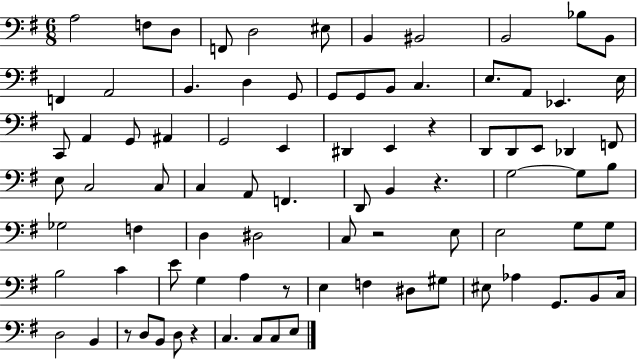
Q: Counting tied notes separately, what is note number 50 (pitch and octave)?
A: F3